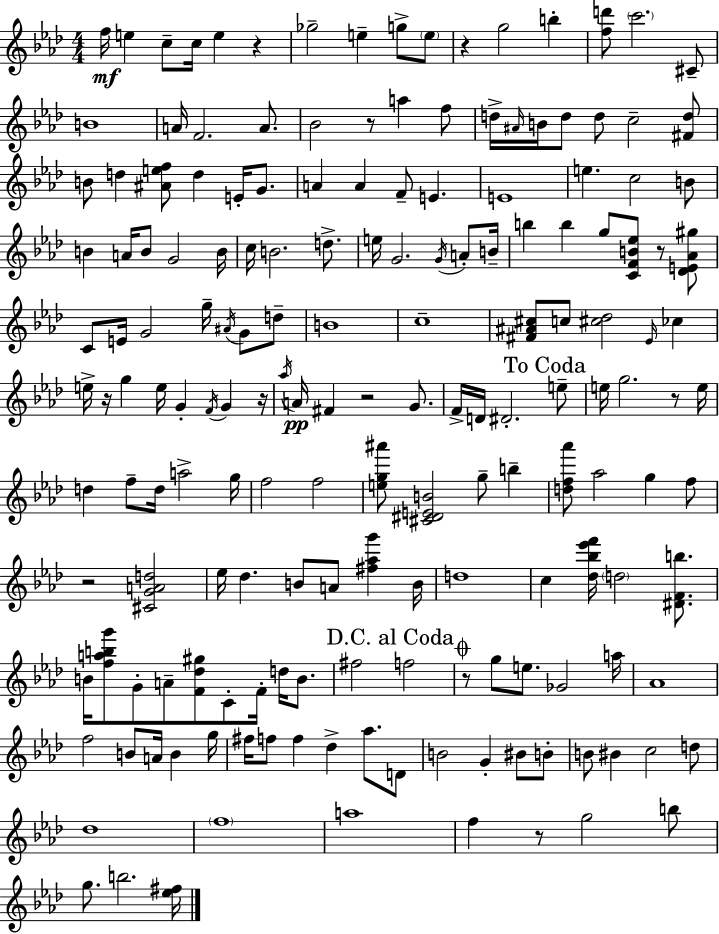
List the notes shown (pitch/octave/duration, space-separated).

F5/s E5/q C5/e C5/s E5/q R/q Gb5/h E5/q G5/e E5/e R/q G5/h B5/q [F5,D6]/e C6/h. C#4/e B4/w A4/s F4/h. A4/e. Bb4/h R/e A5/q F5/e D5/s {A#4/s} B4/s D5/e D5/e C5/h [F#4,D5]/e B4/e D5/q [A#4,E5,F5]/e D5/q E4/s G4/e. A4/q A4/q F4/e E4/q. E4/w E5/q. C5/h B4/e B4/q A4/s B4/e G4/h B4/s C5/s B4/h. D5/e. E5/s G4/h. {G4/s} A4/e B4/s B5/q B5/q G5/e [C4,F4,B4,Eb5]/e R/e [Db4,E4,Ab4,G#5]/e C4/e E4/s G4/h G5/s {A#4/s} G4/e D5/e B4/w C5/w [F#4,A#4,C#5]/e C5/e [C#5,Db5]/h {Eb4/s} Cb5/q E5/s R/s G5/q E5/s G4/q {F4/s} G4/q R/s {Ab5/s} A4/s F#4/q R/h G4/e. F4/s D4/s D#4/h. E5/e E5/s G5/h. R/e E5/s D5/q F5/e D5/s A5/h G5/s F5/h F5/h [E5,G5,A#6]/e [C#4,D#4,E4,B4]/h G5/e B5/q [D5,F5,Ab6]/e Ab5/h G5/q F5/e R/h [C#4,G4,A4,D5]/h Eb5/s Db5/q. B4/e A4/e [F#5,Ab5,G6]/q B4/s D5/w C5/q [Db5,Bb5,Eb6,F6]/s D5/h [D#4,F4,B5]/e. B4/s [F5,A5,B5,G6]/e G4/e A4/e [F4,Db5,G#5]/e C4/e F4/s D5/s B4/e. F#5/h F5/h R/e G5/e E5/e. Gb4/h A5/s Ab4/w F5/h B4/e A4/s B4/q G5/s F#5/s F5/e F5/q Db5/q Ab5/e. D4/e B4/h G4/q B#4/e B4/e B4/e B#4/q C5/h D5/e Db5/w F5/w A5/w F5/q R/e G5/h B5/e G5/e. B5/h. [Eb5,F#5]/s